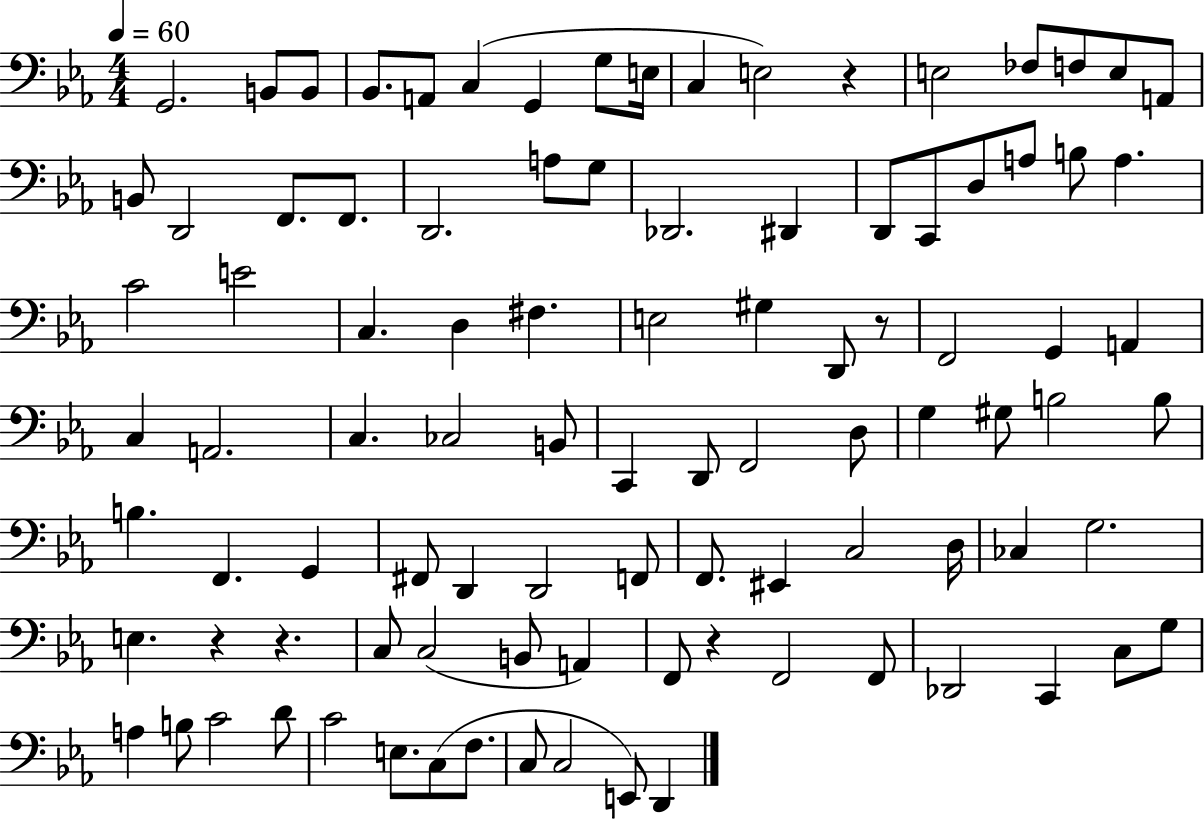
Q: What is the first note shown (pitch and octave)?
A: G2